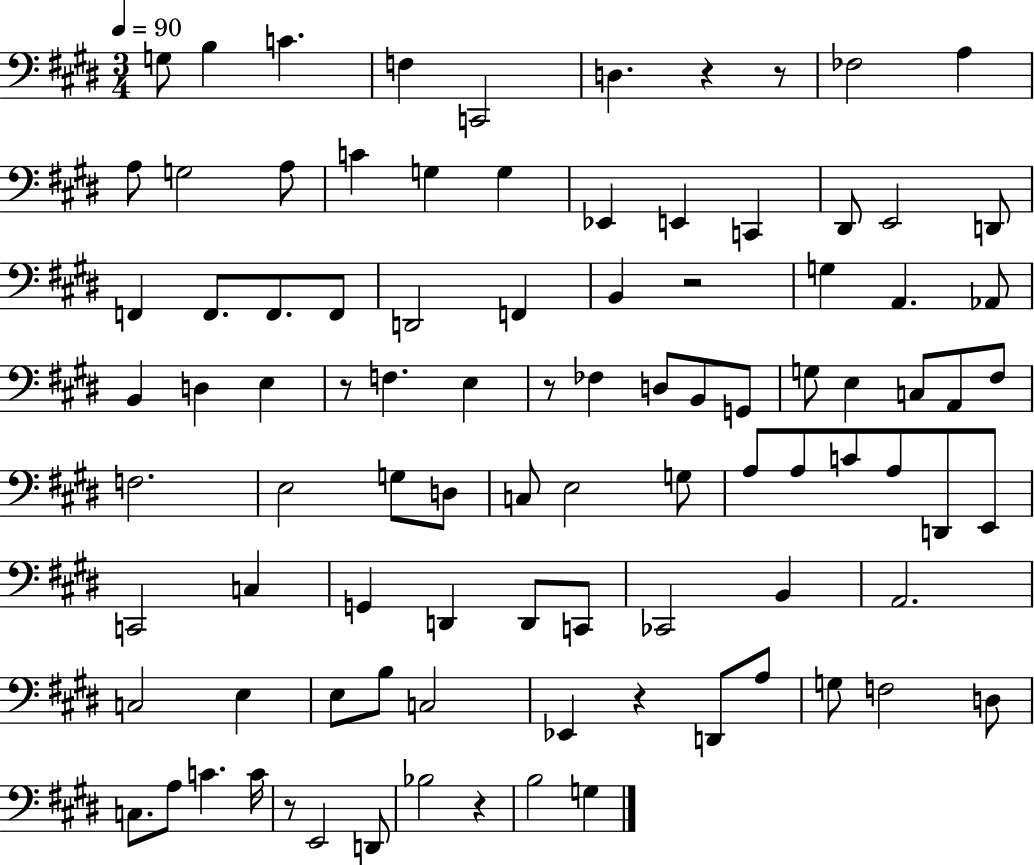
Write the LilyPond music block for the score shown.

{
  \clef bass
  \numericTimeSignature
  \time 3/4
  \key e \major
  \tempo 4 = 90
  g8 b4 c'4. | f4 c,2 | d4. r4 r8 | fes2 a4 | \break a8 g2 a8 | c'4 g4 g4 | ees,4 e,4 c,4 | dis,8 e,2 d,8 | \break f,4 f,8. f,8. f,8 | d,2 f,4 | b,4 r2 | g4 a,4. aes,8 | \break b,4 d4 e4 | r8 f4. e4 | r8 fes4 d8 b,8 g,8 | g8 e4 c8 a,8 fis8 | \break f2. | e2 g8 d8 | c8 e2 g8 | a8 a8 c'8 a8 d,8 e,8 | \break c,2 c4 | g,4 d,4 d,8 c,8 | ces,2 b,4 | a,2. | \break c2 e4 | e8 b8 c2 | ees,4 r4 d,8 a8 | g8 f2 d8 | \break c8. a8 c'4. c'16 | r8 e,2 d,8 | bes2 r4 | b2 g4 | \break \bar "|."
}